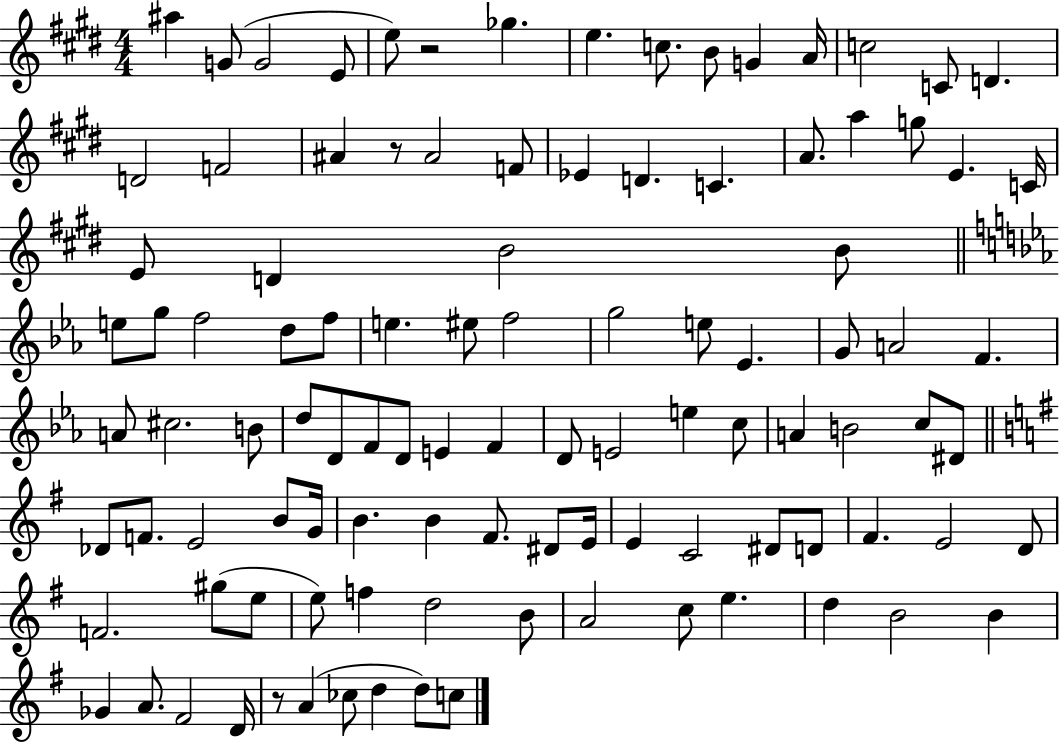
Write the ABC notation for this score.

X:1
T:
M:4/4
L:1/8
K:E
^a2 (=G =G4 E | e) z4 _g3 | e3 =c3/2 B =G2 A/2 | =c4 =C =D3 |
=D4 =F4 | ^A2 z ^A4 =F | _E2 =D3 =C3 | A3/2 a2 =g E3 =C/2 |
E =D2 B4 B ||
K:Eb
=e g f4 d f | =e3 ^e f4 | g4 =e _E3 | G =A4 F3 |
=A ^c6 =B | d D F D =E2 F2 | D =E4 =e2 c | =A2 =B4 c ^D ||
K:G
_D =F3/2 E4 B G/2 | B3 B2 F3/2 ^D E/2 | E2 C4 ^D =D | F3 E4 D |
=F6 (^g e | e) =f2 d4 B | A4 c e3 | d2 B4 B2 |
_G2 A3/2 F4 D/2 | z (A2 _c d2 d) =c |]